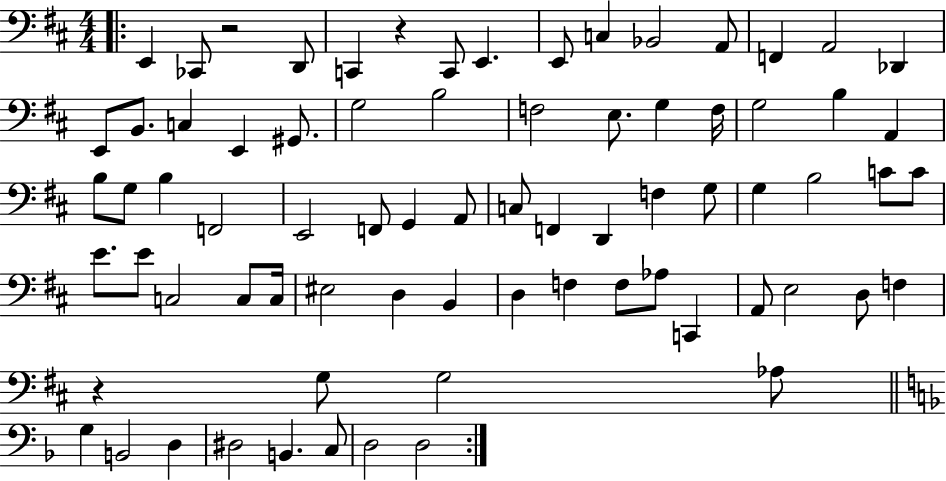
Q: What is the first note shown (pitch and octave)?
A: E2